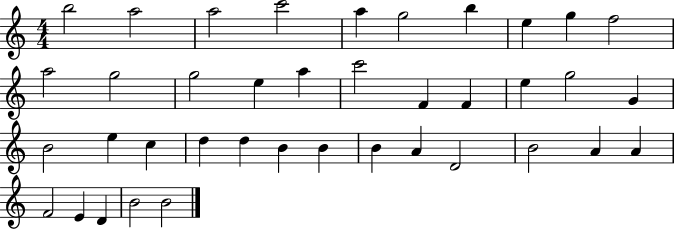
X:1
T:
M:4/4
L:1/8
K:C
b4 a4 | a4 c'4 | a2 g4 b2 | e2 g2 f4 |
a4 g4 | g4 e2 a2 | c'4 F2 F2 | e2 g4 G2 |
B4 e2 c2 | d2 d2 B2 B2 | B2 A2 D4 | B4 A2 A2 |
F4 E2 D2 | B4 B4 |]